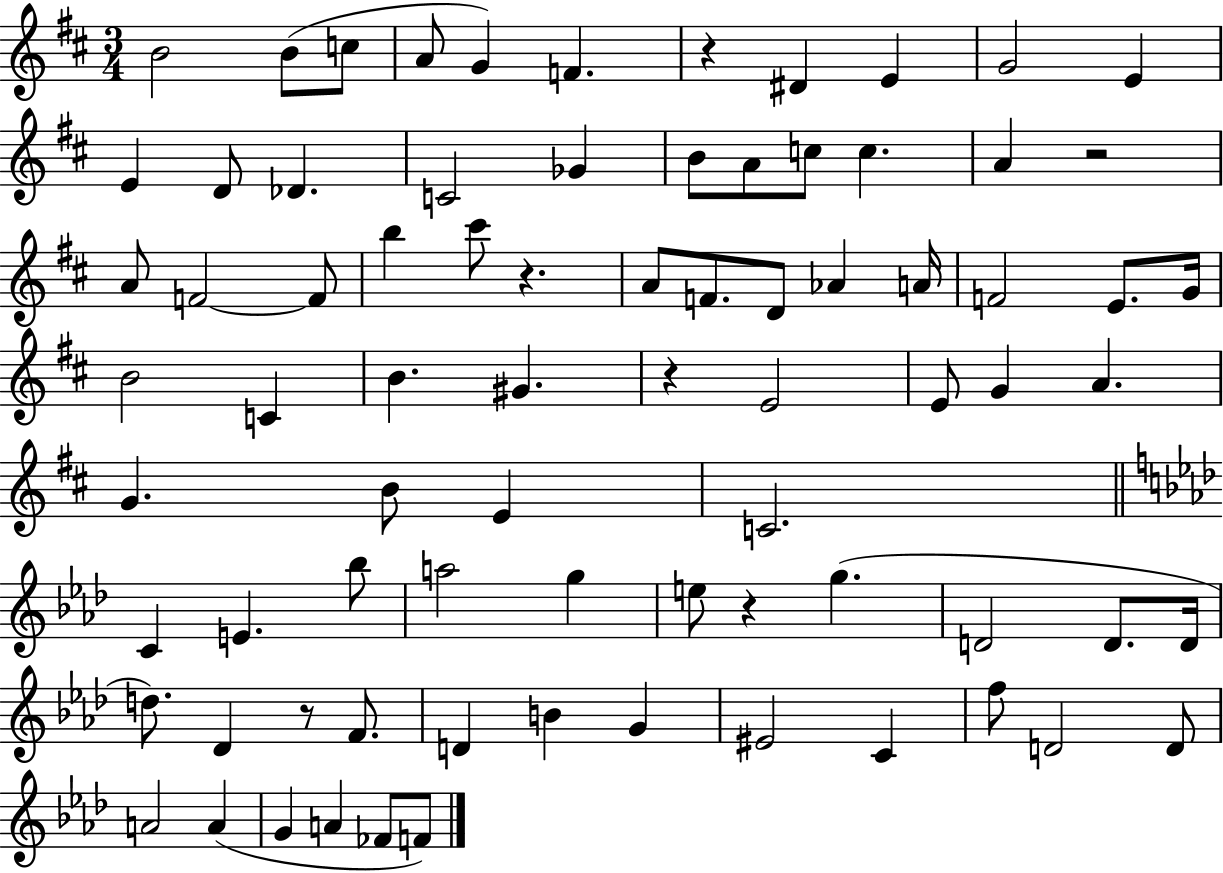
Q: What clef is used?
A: treble